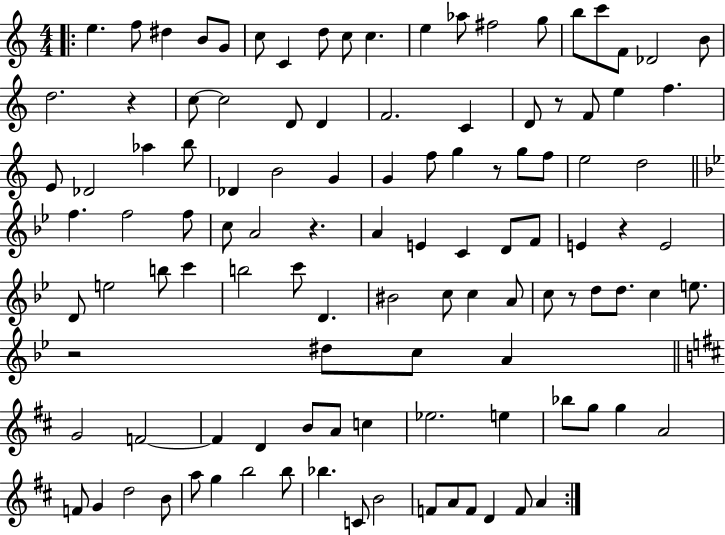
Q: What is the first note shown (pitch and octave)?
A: E5